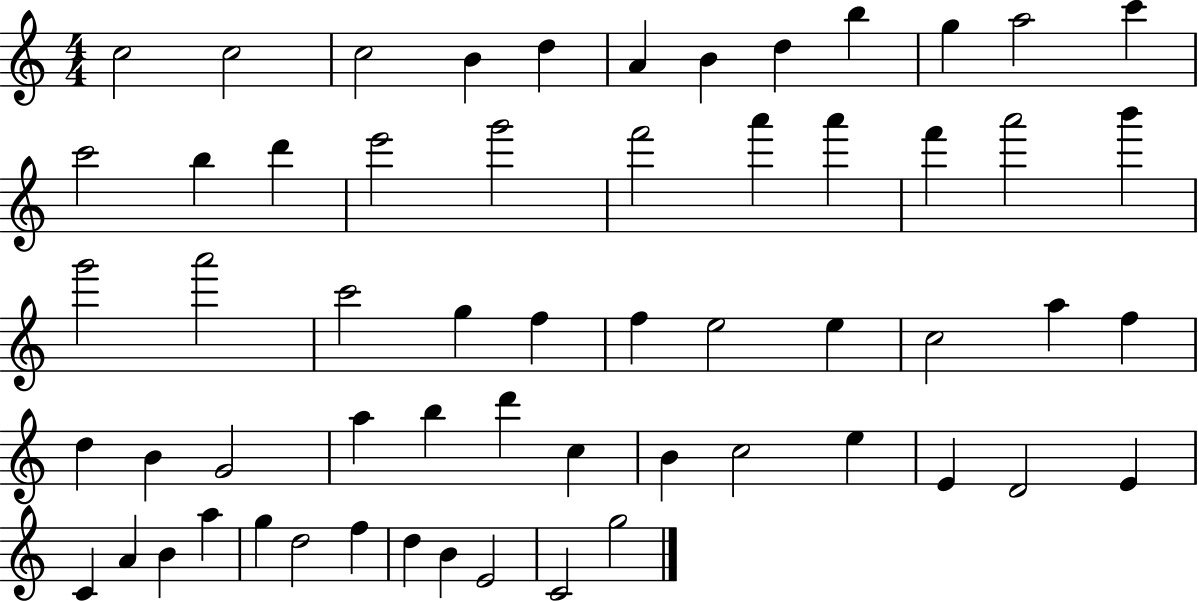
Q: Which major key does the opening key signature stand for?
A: C major